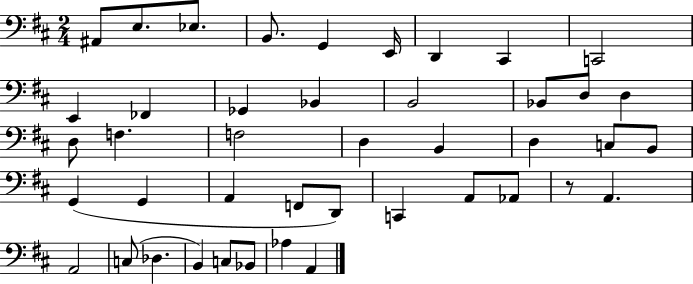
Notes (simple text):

A#2/e E3/e. Eb3/e. B2/e. G2/q E2/s D2/q C#2/q C2/h E2/q Fb2/q Gb2/q Bb2/q B2/h Bb2/e D3/e D3/q D3/e F3/q. F3/h D3/q B2/q D3/q C3/e B2/e G2/q G2/q A2/q F2/e D2/e C2/q A2/e Ab2/e R/e A2/q. A2/h C3/e Db3/q. B2/q C3/e Bb2/e Ab3/q A2/q